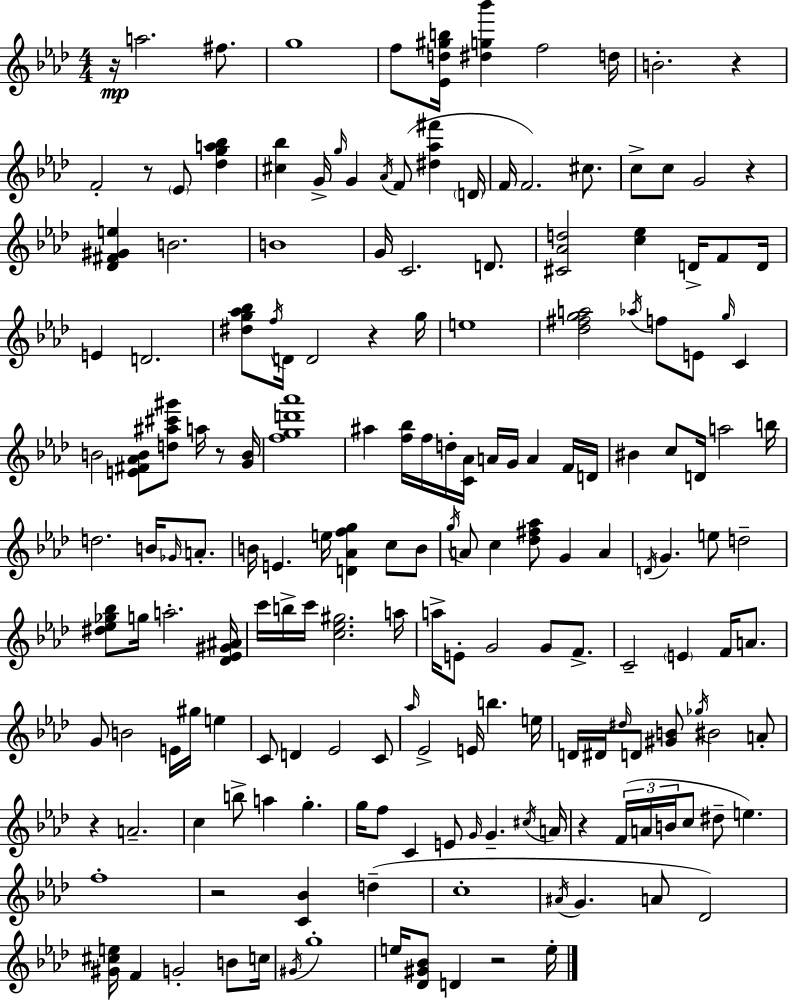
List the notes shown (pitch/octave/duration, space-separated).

R/s A5/h. F#5/e. G5/w F5/e [Eb4,D5,G#5,B5]/s [D#5,G5,Bb6]/q F5/h D5/s B4/h. R/q F4/h R/e Eb4/e [Db5,G5,A5,Bb5]/q [C#5,Bb5]/q G4/s {G5/s} G4/q {Ab4/s} F4/e [D#5,Ab5,F#6]/q D4/s F4/s F4/h. C#5/e. C5/e C5/e G4/h R/q [Db4,F#4,G#4,E5]/q B4/h. B4/w G4/s C4/h. D4/e. [C#4,Ab4,D5]/h [C5,Eb5]/q D4/s F4/e D4/s E4/q D4/h. [D#5,G5,Ab5,Bb5]/e {F5/s} D4/s D4/h R/q G5/s E5/w [Db5,F#5,G5,A5]/h {Ab5/s} F5/e E4/e {G5/s} C4/q B4/h [E4,F#4,Ab4,B4]/e [D5,A#5,C#6,G#6]/e A5/s R/e [G4,B4]/s [F5,G5,D6,Ab6]/w A#5/q [F5,Bb5]/s F5/s D5/s [C4,Ab4]/s A4/s G4/s A4/q F4/s D4/s B#4/q C5/e D4/s A5/h B5/s D5/h. B4/s {Gb4/s} A4/e. B4/s E4/q. E5/s [D4,Ab4,F5,G5]/q C5/e B4/e {G5/s} A4/e C5/q [Db5,F#5,Ab5]/e G4/q A4/q {D4/s} G4/q. E5/e D5/h [D#5,Eb5,Gb5,Bb5]/e G5/s A5/h. [Db4,Eb4,G#4,A#4]/s C6/s B5/s C6/s [C5,Eb5,G#5]/h. A5/s A5/s E4/e G4/h G4/e F4/e. C4/h E4/q F4/s A4/e. G4/e B4/h E4/s G#5/s E5/q C4/e D4/q Eb4/h C4/e {Ab5/s} Eb4/h E4/s B5/q. E5/s D4/s D#4/s {D#5/s} D4/e [G#4,B4]/e {Gb5/s} B#4/h A4/e R/q A4/h. C5/q B5/e A5/q G5/q. G5/s F5/e C4/q E4/e {G4/s} G4/q. {C#5/s} A4/s R/q 3(F4/s A4/s B4/s) C5/e D#5/e E5/q. F5/w R/h [C4,Bb4]/q D5/q C5/w {A#4/s} G4/q. A4/e Db4/h [G#4,C#5,E5]/s F4/q G4/h B4/e C5/s {G#4/s} G5/w E5/s [Db4,G#4,Bb4]/e D4/q R/h E5/s